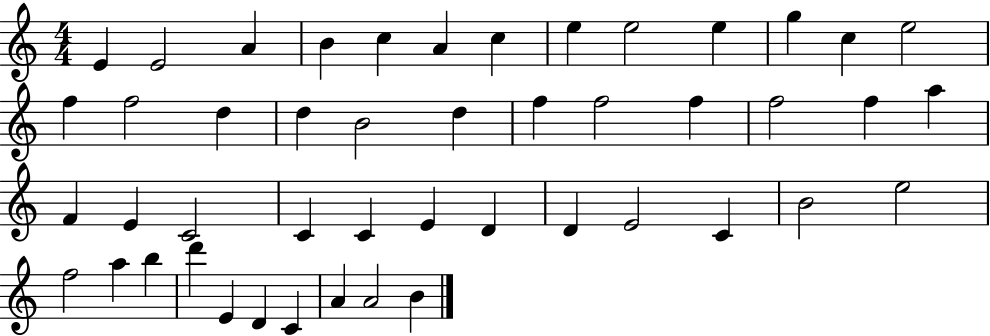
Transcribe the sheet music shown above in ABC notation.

X:1
T:
M:4/4
L:1/8
K:C
E2 E4 A2 | B2 c2 A2 c2 | e2 e4 e2 | g2 c2 e4 |
f2 f4 d2 | d2 B4 d2 | f2 f4 f2 | f4 f2 a2 |
F2 E2 C4 | C2 C2 E2 D2 | D2 E4 C2 | B4 e4 |
f4 a2 b2 | d'2 E2 D2 C2 | A2 A4 B2 |]